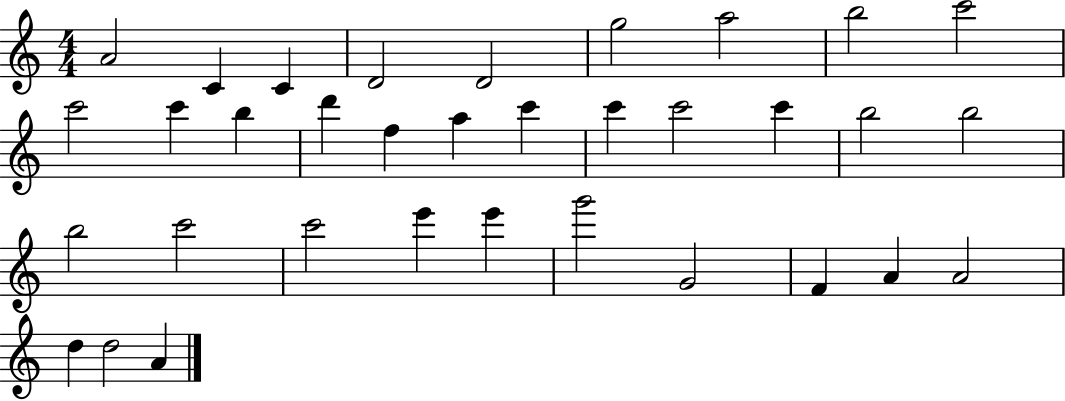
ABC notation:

X:1
T:
M:4/4
L:1/8
K:C
A4 C2 C2 | D4 D4 | g4 a4 | b4 c'4 |
c'4 c'2 b2 | d'2 f2 a2 c'2 | c'2 c'4 c'2 | b4 b4 |
b4 c'4 | c'4 e'2 e'2 | g'4 G4 | F2 A2 A4 |
d2 d4 A2 |]